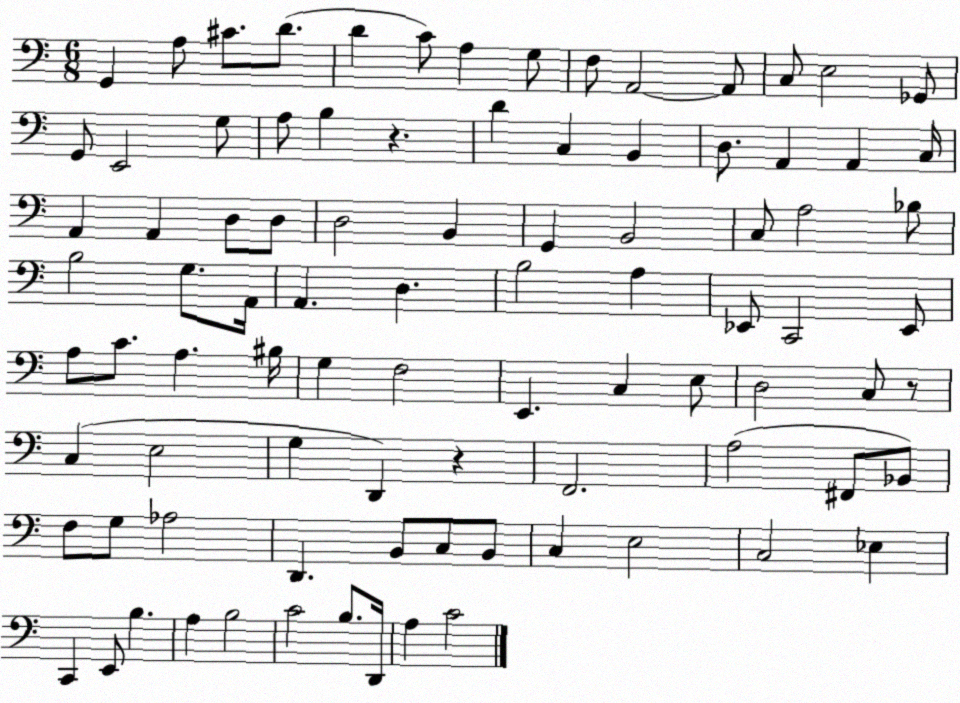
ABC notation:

X:1
T:
M:6/8
L:1/8
K:C clef=bass
G,,2 A, ^C3/2 (D3/2 | D2 C) A,2 G, | F, A,,4- A,, | C, E,4 _G,, |
G,, E,,4 G, | A, B,2 z3 | D2 C,2 B,,2 | D,3/2 A,,2 A,,2 C,/2 |
A,,2 A,,2 D, D, | D,4 B,,2 | G,,2 B,,4 | C, A,4 _B, |
B,4 G,3/2 A,,/2 | A,,3 D,3 | B,4 A,2 | _E,, C,,4 _E,, |
A, C3/2 A,3 ^B,/2 | G,2 F,4 | E,,3 C,2 E, | D,4 C, z |
(C,2 E,4 | G,2 D,,2) z2 | F,,6 | (A,4 ^F,, _B,,) |
F, G, _A,4 | D,,3 B,, C, B,, | C,2 E,4 | C,4 _E,2 |
C,,2 E,, B,3 | A,2 B,4 | C4 B,3/2 D,,/2 | A,2 C4 |]